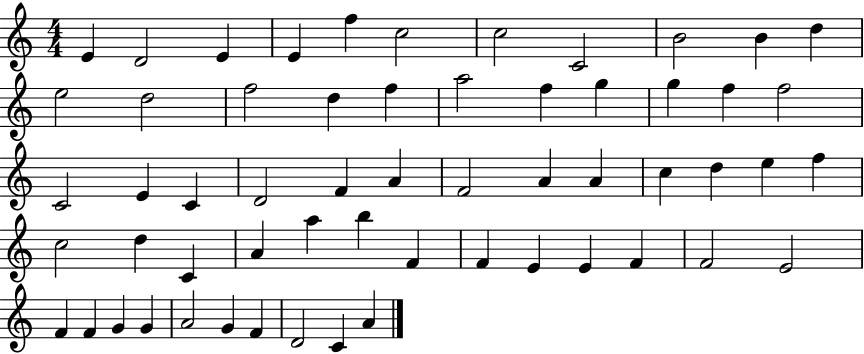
{
  \clef treble
  \numericTimeSignature
  \time 4/4
  \key c \major
  e'4 d'2 e'4 | e'4 f''4 c''2 | c''2 c'2 | b'2 b'4 d''4 | \break e''2 d''2 | f''2 d''4 f''4 | a''2 f''4 g''4 | g''4 f''4 f''2 | \break c'2 e'4 c'4 | d'2 f'4 a'4 | f'2 a'4 a'4 | c''4 d''4 e''4 f''4 | \break c''2 d''4 c'4 | a'4 a''4 b''4 f'4 | f'4 e'4 e'4 f'4 | f'2 e'2 | \break f'4 f'4 g'4 g'4 | a'2 g'4 f'4 | d'2 c'4 a'4 | \bar "|."
}